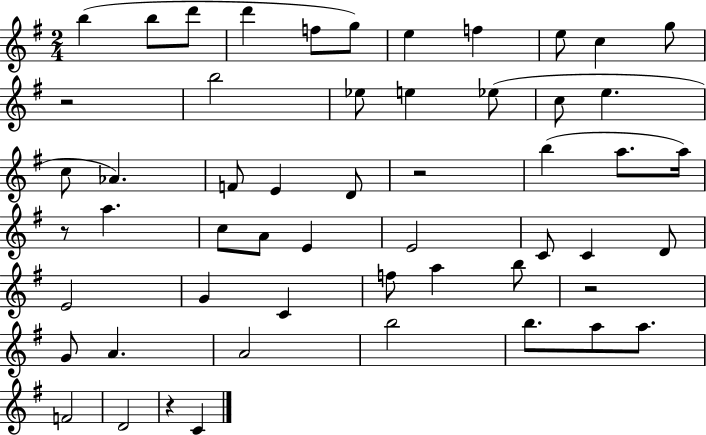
X:1
T:
M:2/4
L:1/8
K:G
(b2 b d' | d'2 =f g) | e2 =f2 | e c2 g |
z4 | b4 | _e =e2 (_e | c e3 |
c _A3) | =F E2 D | z4 | (b2 a3/2 a/2) |
z a3 | c A E2 | E4 | C C2 D |
E4 | G2 C2 | =f a2 b | z4 |
G A3 | A4 | b4 | b3/2 a a3/2 |
=F4 | D4 | z2 C2 |]